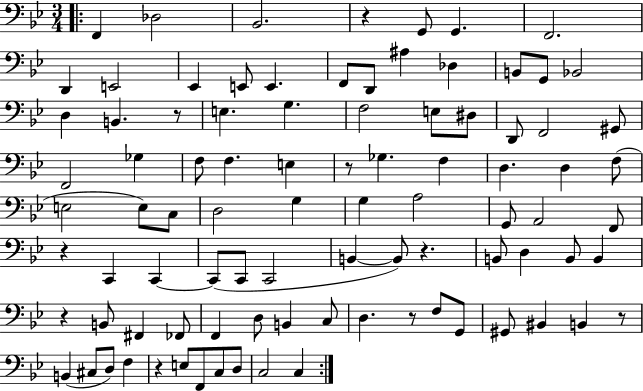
X:1
T:
M:3/4
L:1/8
K:Bb clef=bass
|: F,,2 _D,4 | B,,6 | z2 G,, G,,3 | F,,6 |
D,,2 =E,,4 | E,,2 =E,, =E,,3 | F,, D,, ^A,2 _D,2 | =B,, G,, _B,,4 |
D,2 =B,,3 z | =E,3 G,3 | F,4 =E, ^D, | D,, F,,4 ^G,, |
F,,4 _G,2 | F, F,3 =E,2 | z _G,3 F,2 | D,3 D,2 (F, |
=E,4 =E,) C, | D,4 G,2 | G,2 A,4 | G,, A,,4 F,, |
z2 C,,2 C,,2- | (C,, C,, C,,4 | =B,,2- =B,,) z3 | =B,, D,2 =B,, =B,,2 |
z2 =B,, ^F,,2 _F,, | F,,2 D, =B,,2 C, | D,3 z F, G,, | ^G,, ^B,,2 =B,,2 z |
(=B,,2 ^C, D,) F,2 | z2 =E, F,, C, D, | C,4 C,2 :|